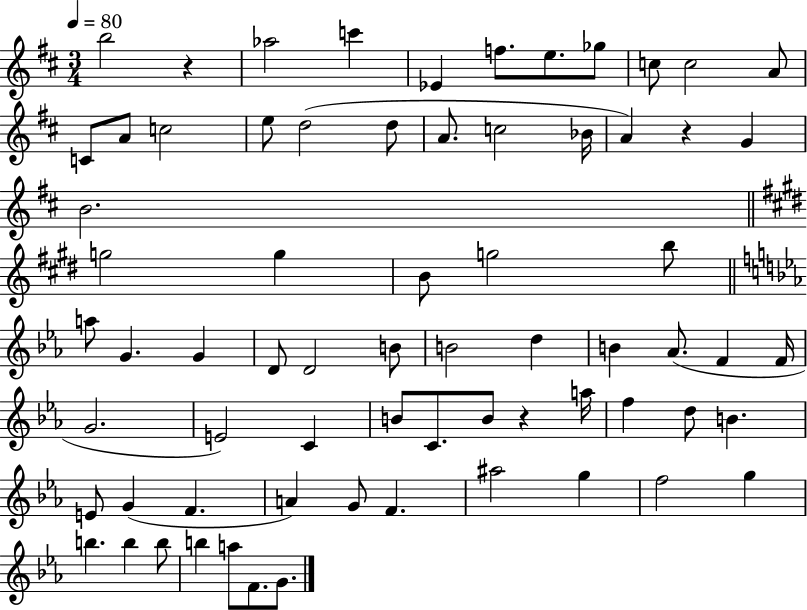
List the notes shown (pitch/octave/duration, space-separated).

B5/h R/q Ab5/h C6/q Eb4/q F5/e. E5/e. Gb5/e C5/e C5/h A4/e C4/e A4/e C5/h E5/e D5/h D5/e A4/e. C5/h Bb4/s A4/q R/q G4/q B4/h. G5/h G5/q B4/e G5/h B5/e A5/e G4/q. G4/q D4/e D4/h B4/e B4/h D5/q B4/q Ab4/e. F4/q F4/s G4/h. E4/h C4/q B4/e C4/e. B4/e R/q A5/s F5/q D5/e B4/q. E4/e G4/q F4/q. A4/q G4/e F4/q. A#5/h G5/q F5/h G5/q B5/q. B5/q B5/e B5/q A5/e F4/e. G4/e.